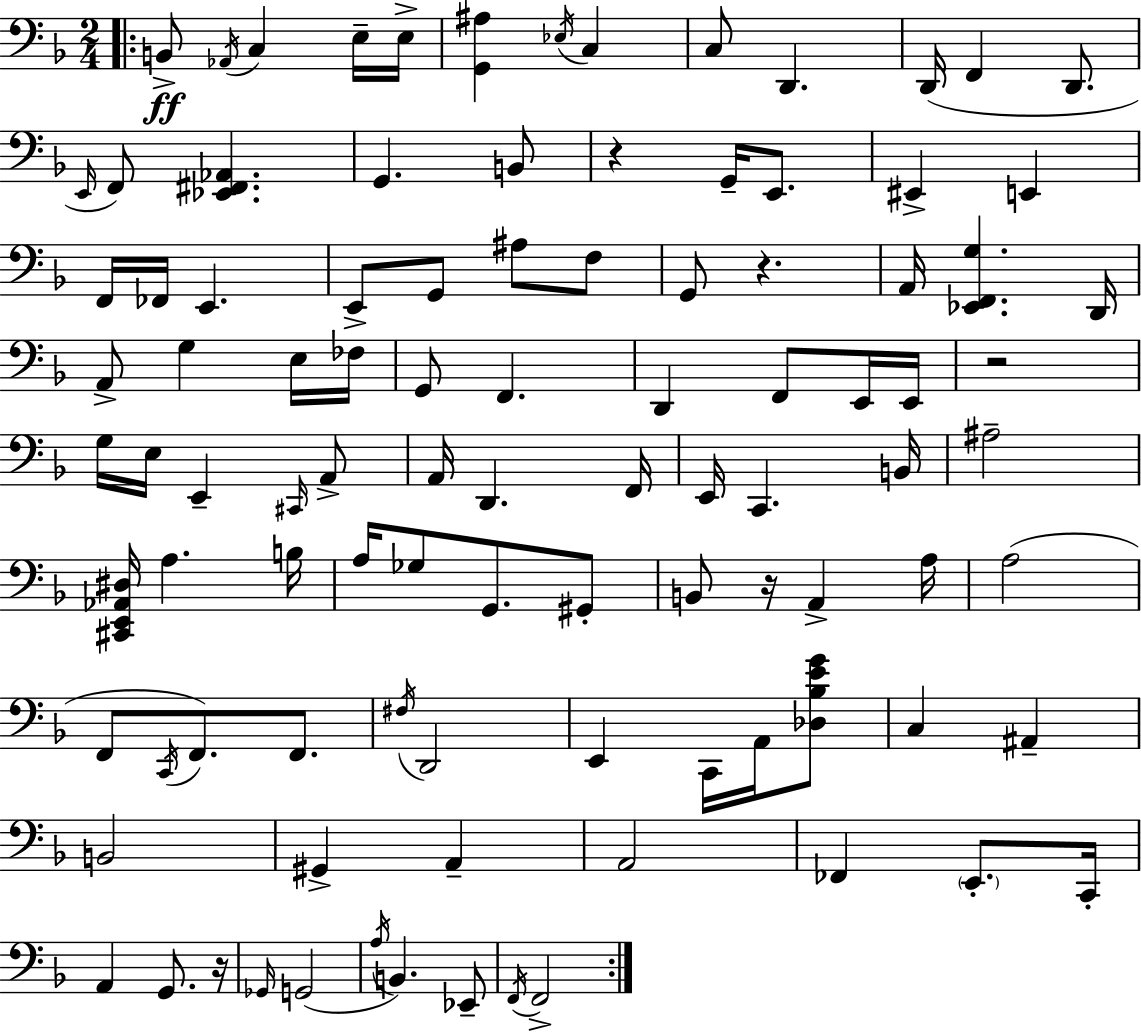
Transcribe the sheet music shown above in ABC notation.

X:1
T:
M:2/4
L:1/8
K:Dm clef=bass
|: !ff!!accent!=B,, {/_A,,/2} C,2 !tenuto!E,/2 !accent!E,/2 | [G,,^A,]2 {/_E,/2} C,2 | C, D,,3 | (D,,/2 F,,2 D,,3/2 |
{E,,/2} F,,) [_E,,^F,,_A,,]3 | G,,3 =B,, | z2 !tenuto!G,,/2 E,,3/2 | !accent!^E,,2 =E,,2 |
F,,/2 _F,,/2 E,,3 | !accent!E,, G,, ^A, F, | G,, z3 | A,,/2 [_E,,F,,G,]3 D,,/2 |
!accent!A,, G,2 E,/2 _F,/2 | G,, F,,3 | D,,2 F,, E,,/2 E,,/2 | z4 |
G,/2 E,/2 !tenuto!E,,2 {^C,,/2} !accent!A,, | A,,/2 D,,3 F,,/2 | E,,/2 C,,3 =B,,/2 | !tenuto!^A,4 |
[^C,,E,,_A,,^D,]/2 =A,3 =B,/2 | A,/2 _G, =G,,3/2 .^G,, | =B,, z/2 !accent!A,,2 A,/2 | (A,4 |
F,, {/C,,/2} F,,3/2) F,,3/2 | {/^F,/2} D,,4 | E,,2 C,,/2 A,,/2 [_D,B,EG] | C,2 !tenuto!^A,,2 |
=B,,4 | !accent!^G,,2 !tenuto!A,,2 | A,,4 | _F,,2 .E,,3/2 .C,,/2 |
A,,2 G,,3/2 z/2 | {_G,,/2} (=G,,4 | {/A,/2} =B,,3) !tenuto!_E,, | {/F,,/2} !accent!F,,4 :|